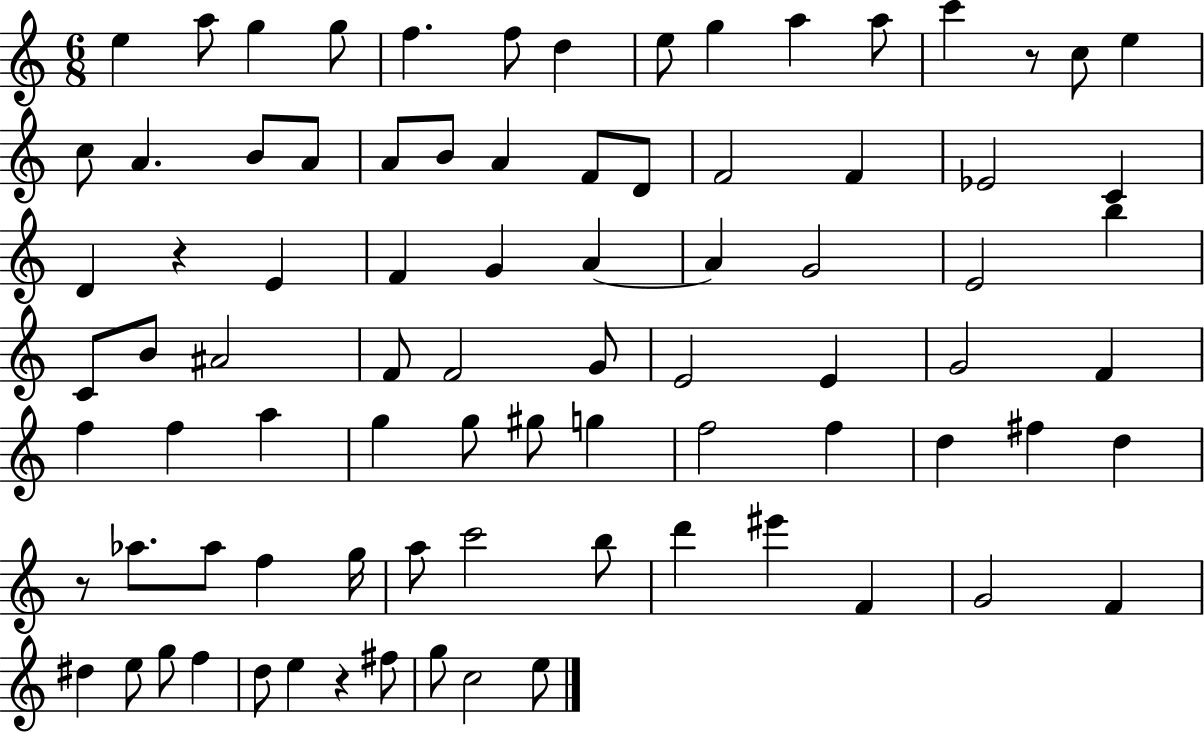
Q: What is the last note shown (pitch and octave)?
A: E5